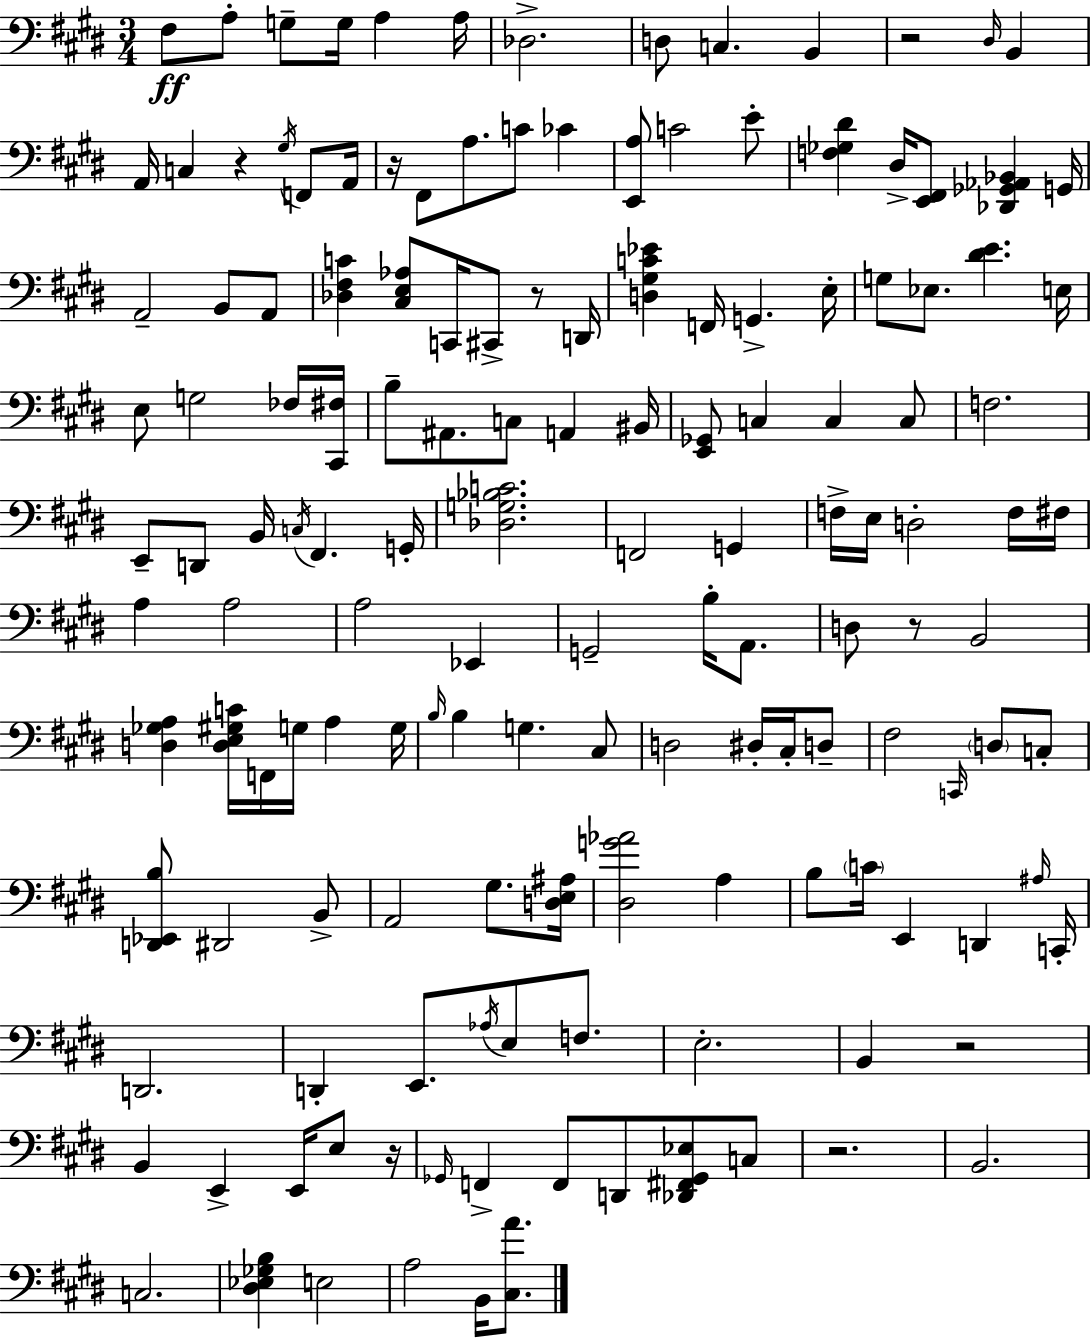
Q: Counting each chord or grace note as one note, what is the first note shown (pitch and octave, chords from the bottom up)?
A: F#3